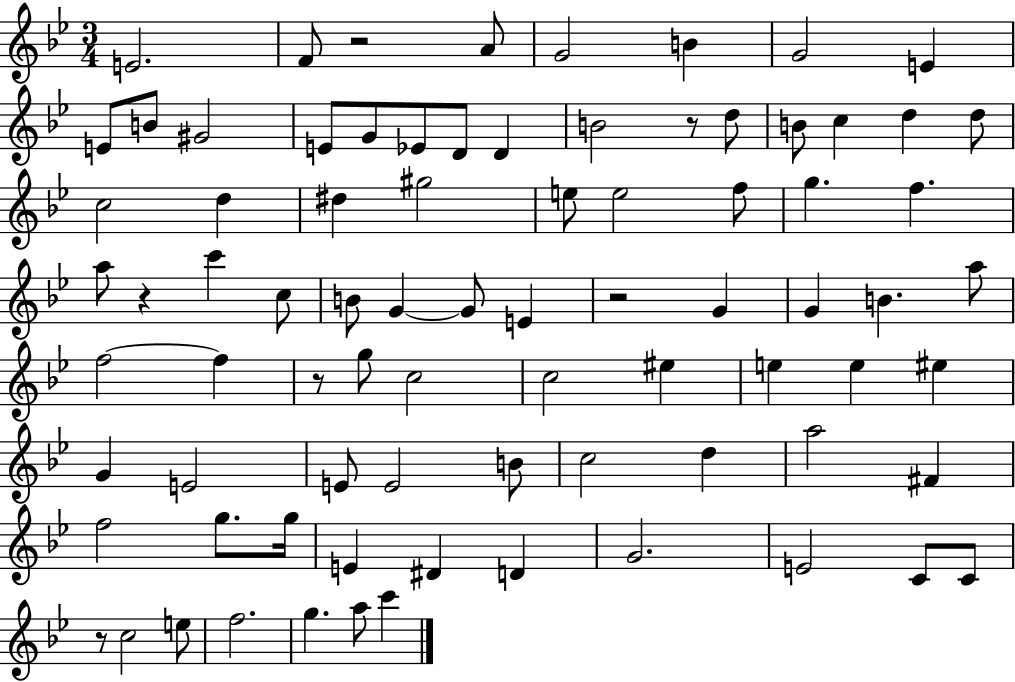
{
  \clef treble
  \numericTimeSignature
  \time 3/4
  \key bes \major
  e'2. | f'8 r2 a'8 | g'2 b'4 | g'2 e'4 | \break e'8 b'8 gis'2 | e'8 g'8 ees'8 d'8 d'4 | b'2 r8 d''8 | b'8 c''4 d''4 d''8 | \break c''2 d''4 | dis''4 gis''2 | e''8 e''2 f''8 | g''4. f''4. | \break a''8 r4 c'''4 c''8 | b'8 g'4~ g'8 e'4 | r2 g'4 | g'4 b'4. a''8 | \break f''2~ f''4 | r8 g''8 c''2 | c''2 eis''4 | e''4 e''4 eis''4 | \break g'4 e'2 | e'8 e'2 b'8 | c''2 d''4 | a''2 fis'4 | \break f''2 g''8. g''16 | e'4 dis'4 d'4 | g'2. | e'2 c'8 c'8 | \break r8 c''2 e''8 | f''2. | g''4. a''8 c'''4 | \bar "|."
}